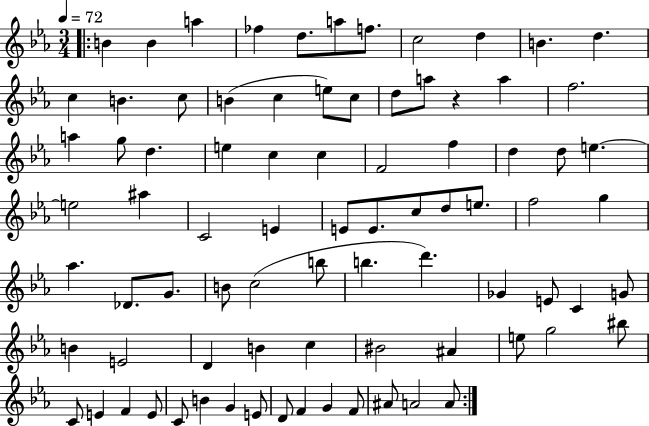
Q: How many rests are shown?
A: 1